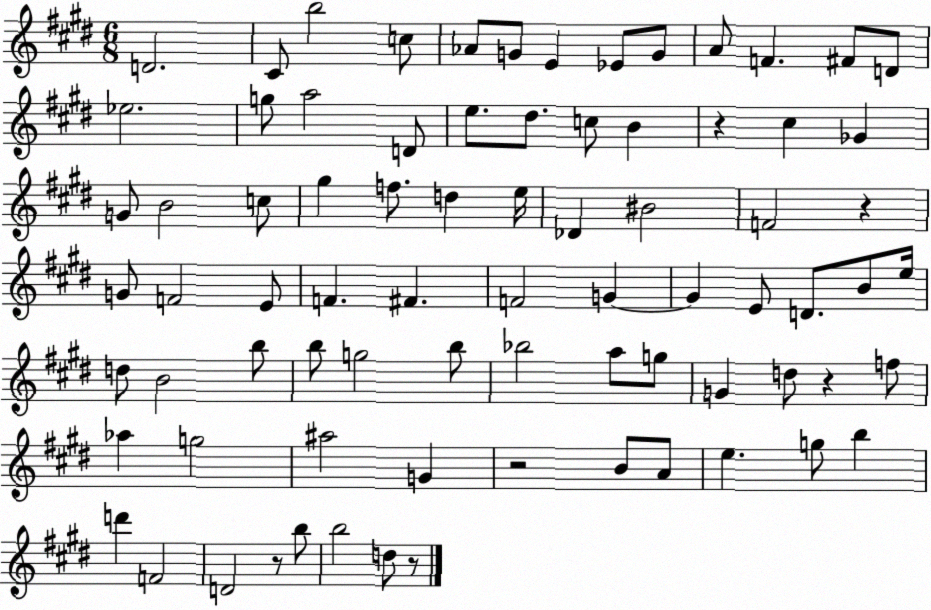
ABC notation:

X:1
T:
M:6/8
L:1/8
K:E
=D6 | C b4 =c | _A =G E2 _E =G | A =F3 ^F =D |
_e6 | =g a4 =D | e3/2 d3/2 =c B2 | z2 c2 _G2 |
=G B4 =c | g2 =f3/2 =d2 e/2 | _D2 ^B4 | =F4 z2 |
=G =F4 E | =F3 ^F3 | =F4 =G2- | =G2 E =D3/2 B e/2 |
=d B4 b | b =g4 b | _b4 a =g | =G2 =d z2 =f |
_a2 =g4 | ^a4 =G2 | z4 B A | e3 =g b2 |
=d'2 =F4 | =D4 z b | b4 =d z |]